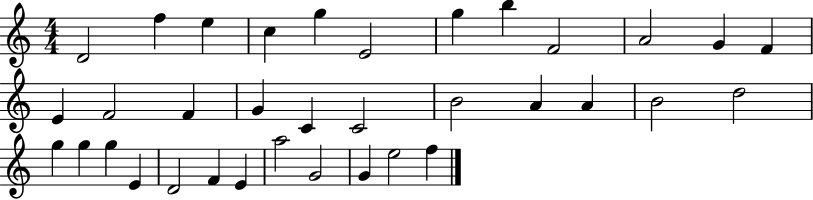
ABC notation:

X:1
T:
M:4/4
L:1/8
K:C
D4 f2 e2 | c2 g2 E4 | g2 b2 F4 | A4 G2 F2 |
E2 F4 F2 | G2 C2 C4 | B4 A2 A2 | B4 d4 |
g2 g2 g2 E2 | D4 F2 E2 | a4 G4 | G2 e4 f2 |]